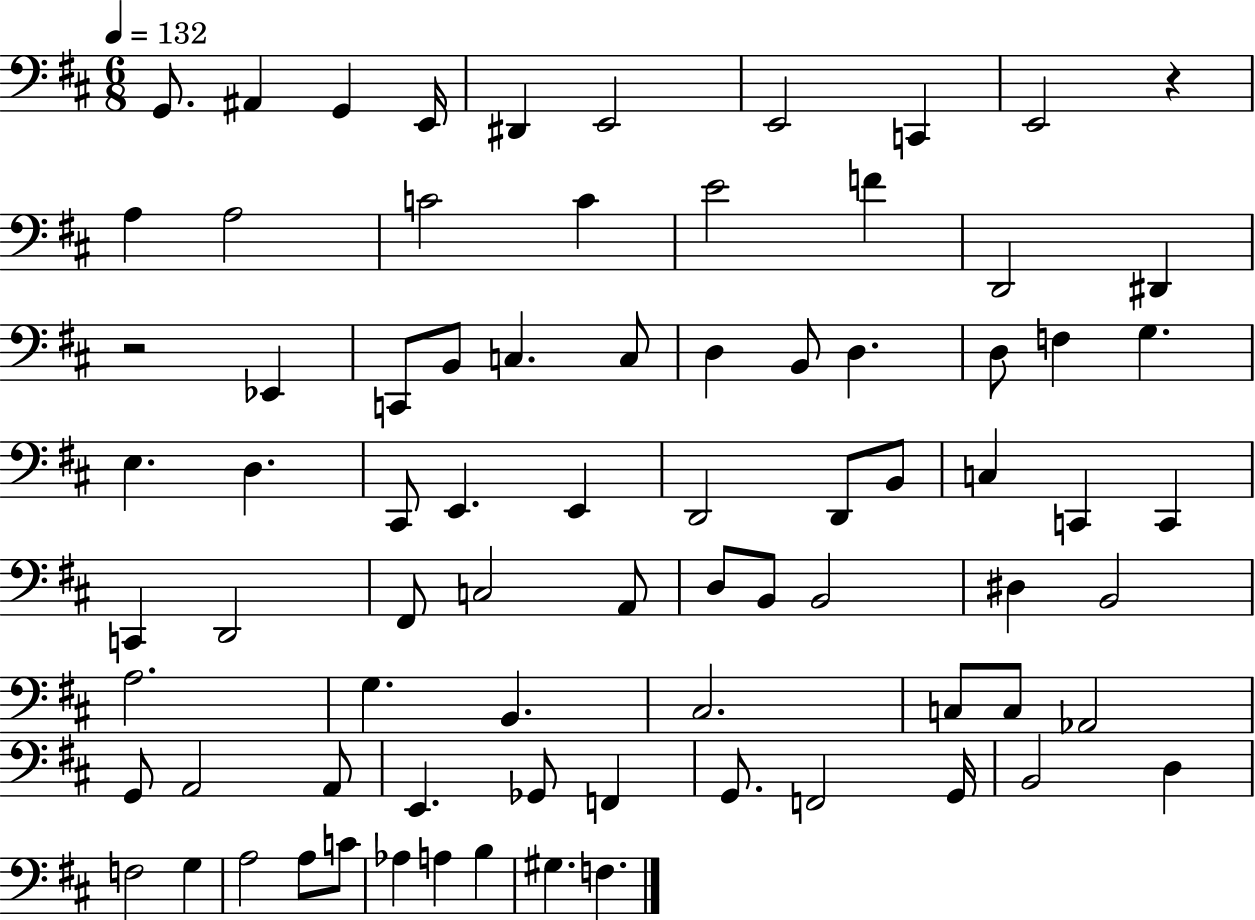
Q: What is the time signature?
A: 6/8